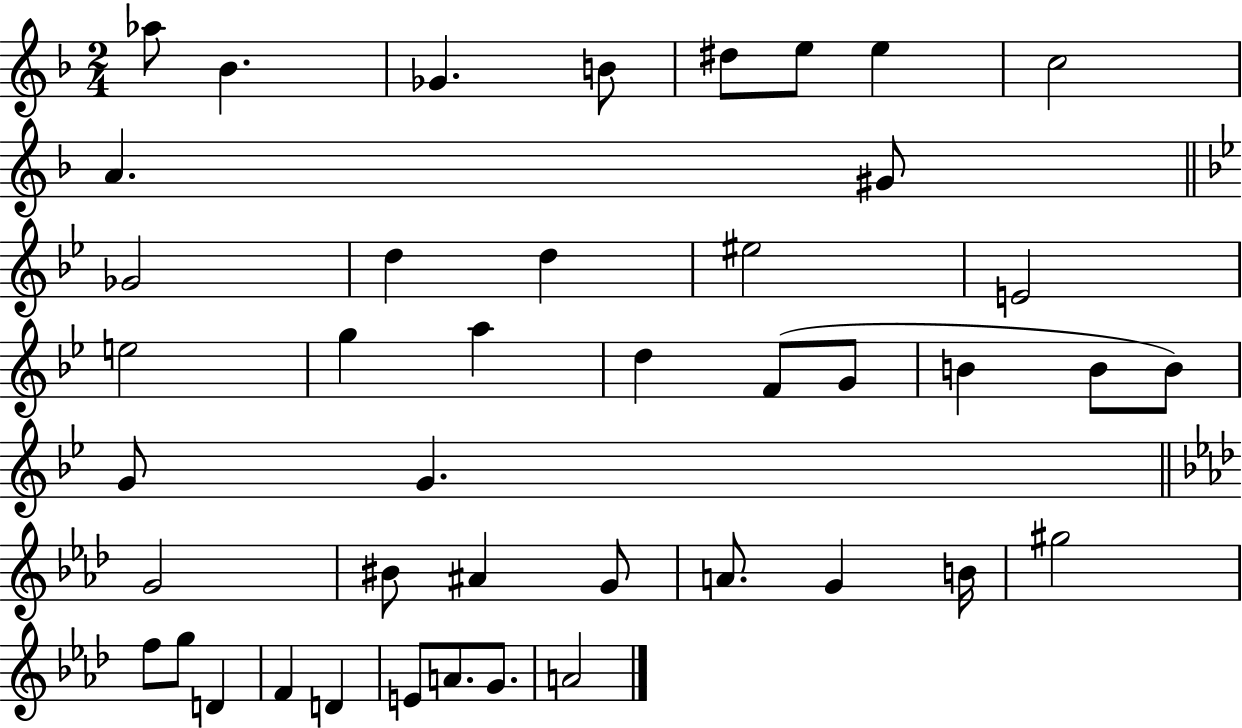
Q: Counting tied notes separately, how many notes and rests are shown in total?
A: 43